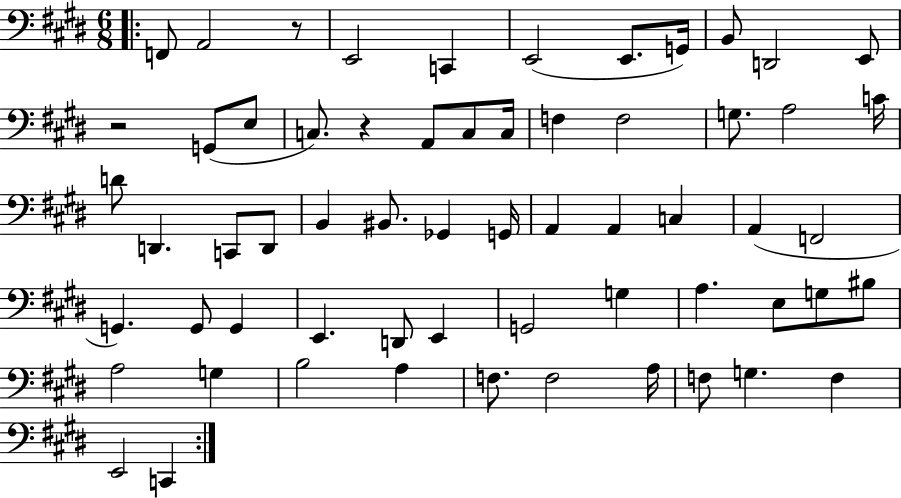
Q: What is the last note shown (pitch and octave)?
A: C2